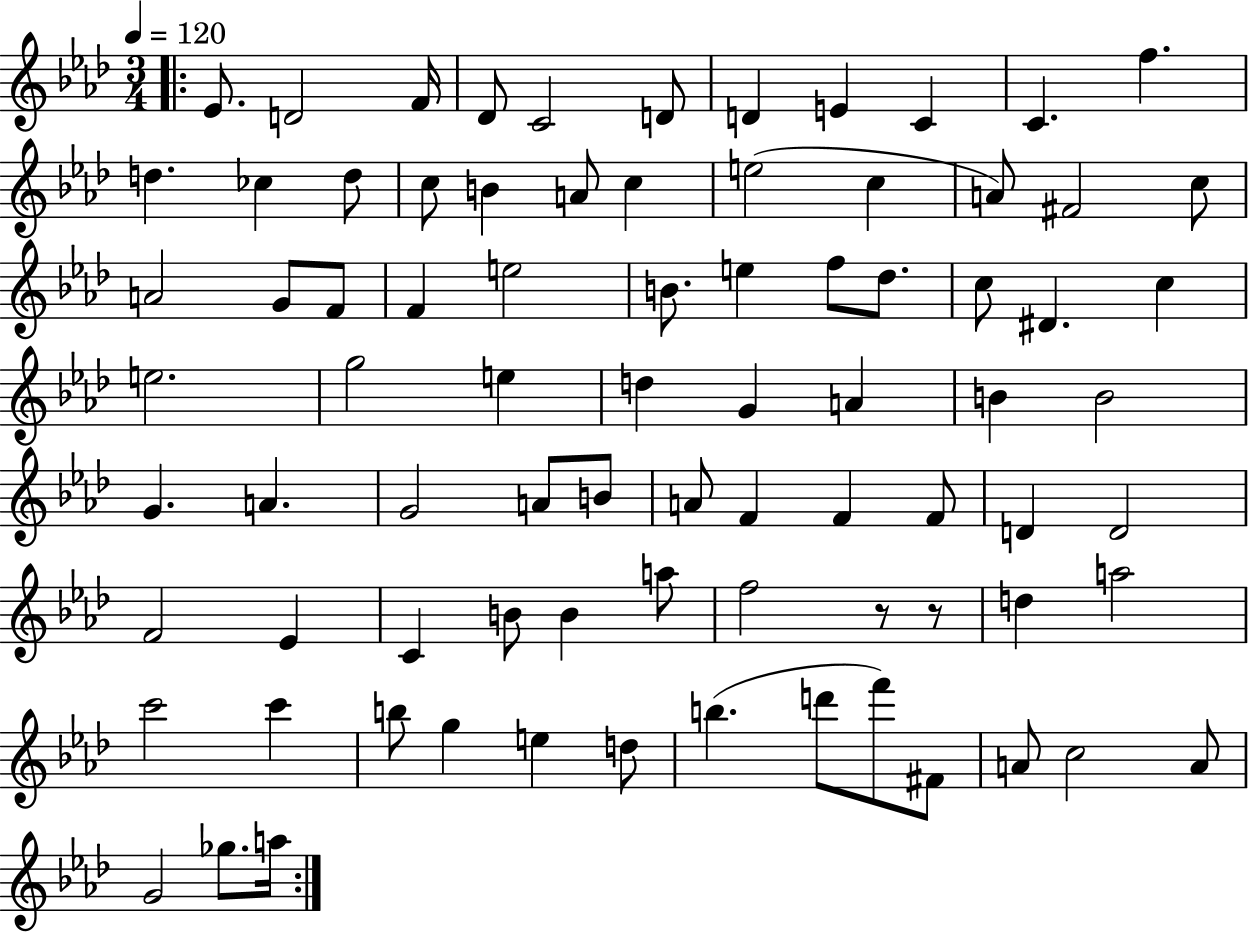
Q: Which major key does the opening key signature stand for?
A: Ab major